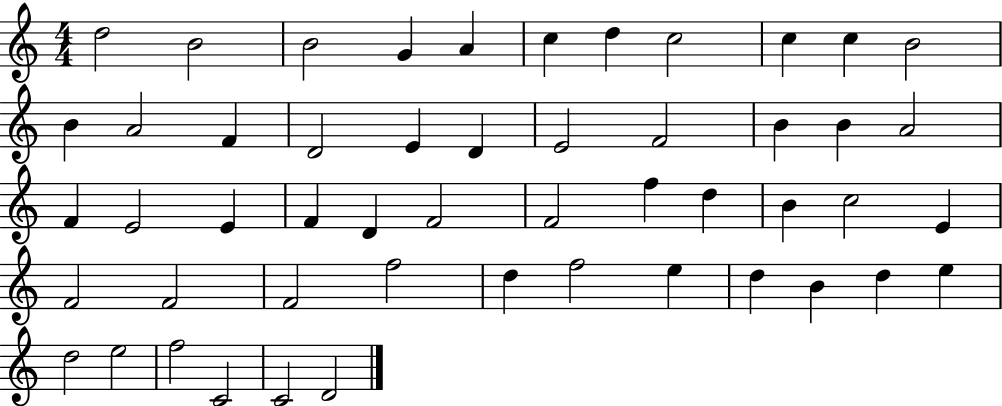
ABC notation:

X:1
T:
M:4/4
L:1/8
K:C
d4 B4 | B4 G2 A2 | c2 d2 c4 | c2 c2 B4 |
B2 A4 F2 | D4 E2 D2 | E4 F4 | B2 B2 A4 |
F2 E4 E2 | F2 D2 F4 | F4 f2 d2 | B2 c4 E2 |
F4 F4 | F4 f4 | d2 f4 e2 | d2 B2 d2 e2 |
d4 e4 | f4 C4 | C4 D4 |]